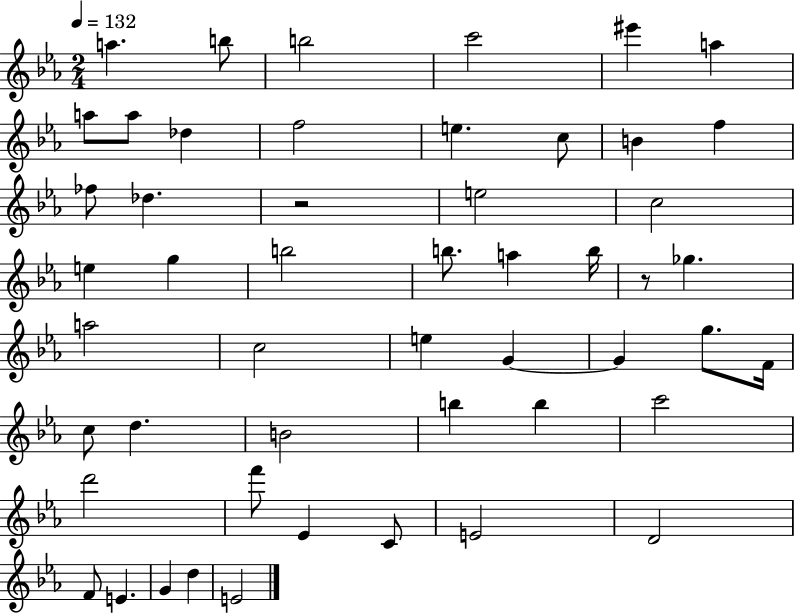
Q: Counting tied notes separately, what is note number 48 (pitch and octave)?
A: D5